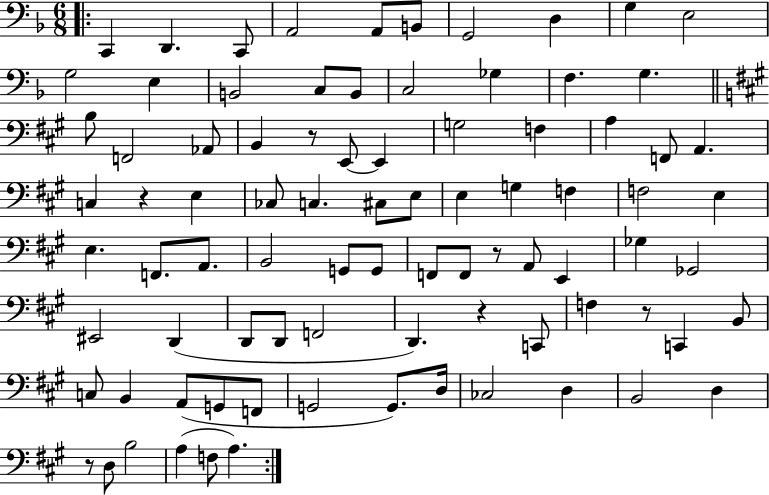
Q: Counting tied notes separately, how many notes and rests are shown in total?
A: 86